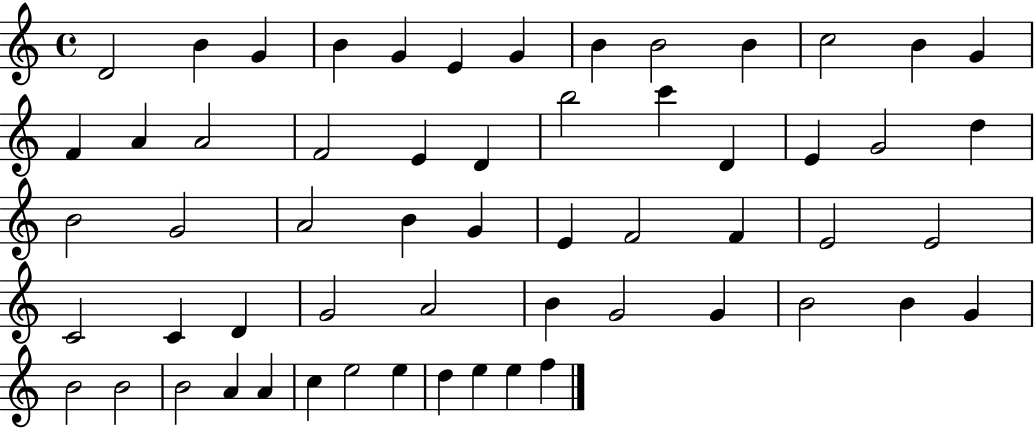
X:1
T:
M:C
L:1/8
K:C
D4 B2 G2 | B2 G2 E2 G2 | B2 B4 B2 | c4 B2 G2 |
F2 A2 A4 | F4 E2 D2 | b4 c'2 D2 | E2 G4 d2 |
B4 G4 | A4 B2 G2 | E2 F4 F2 | E4 E4 |
C4 C2 D2 | G4 A4 | B2 G4 G2 | B4 B2 G2 |
B4 B4 | B4 A2 A2 | c2 e4 e2 | d2 e2 e2 f2 |]